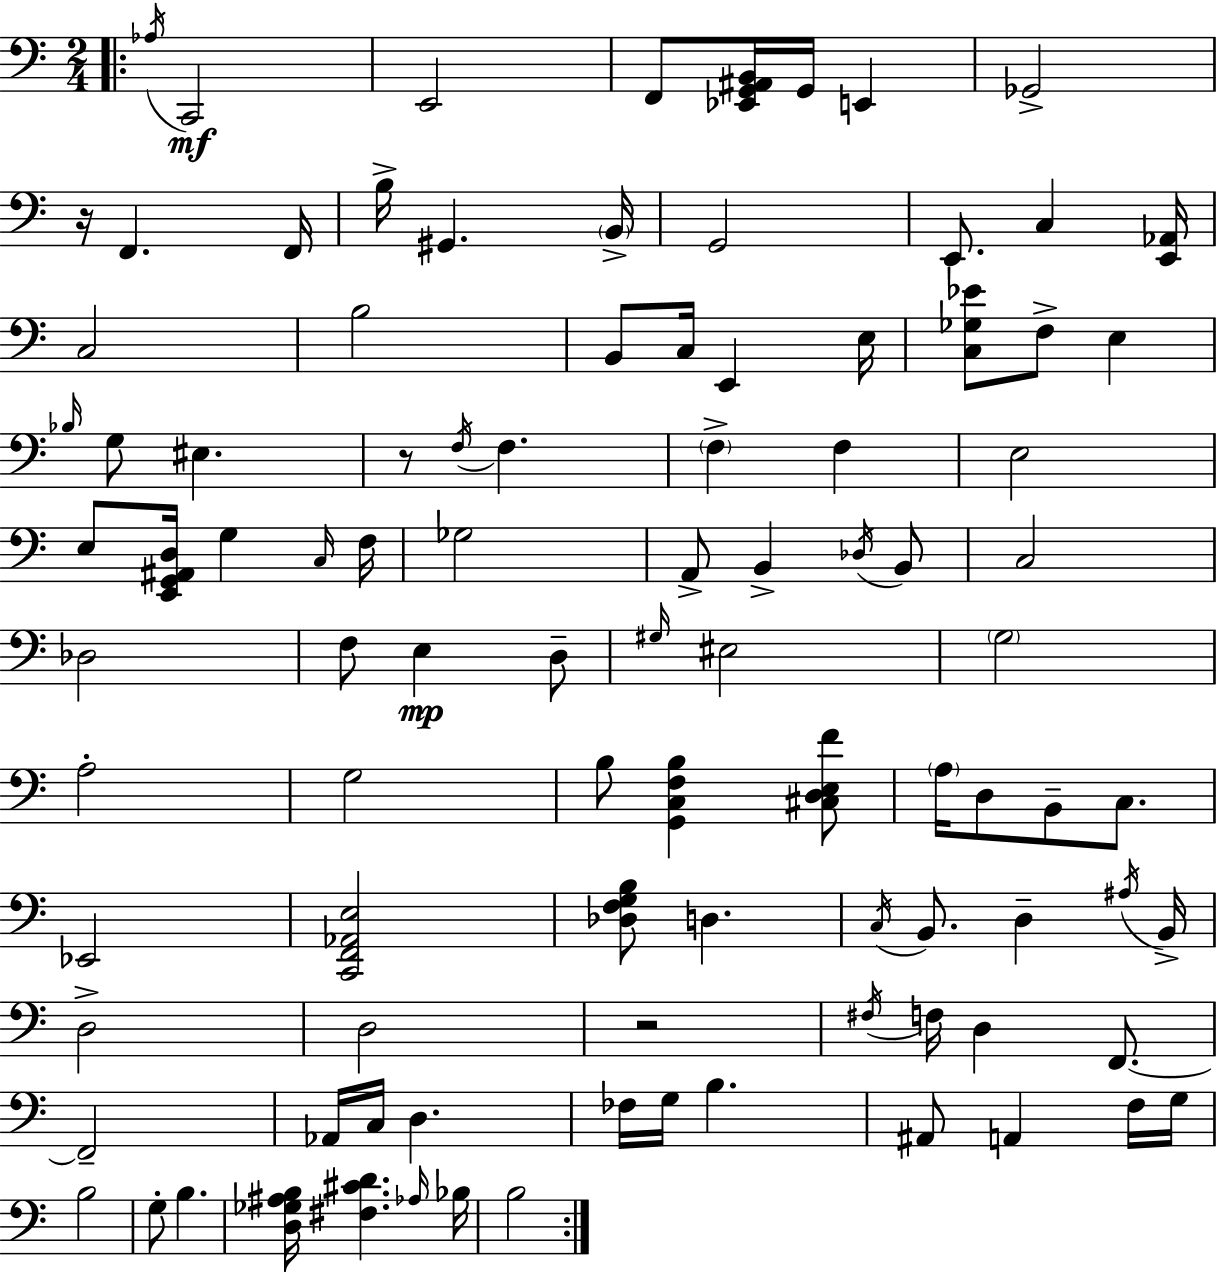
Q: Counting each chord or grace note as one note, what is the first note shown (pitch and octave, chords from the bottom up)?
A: Ab3